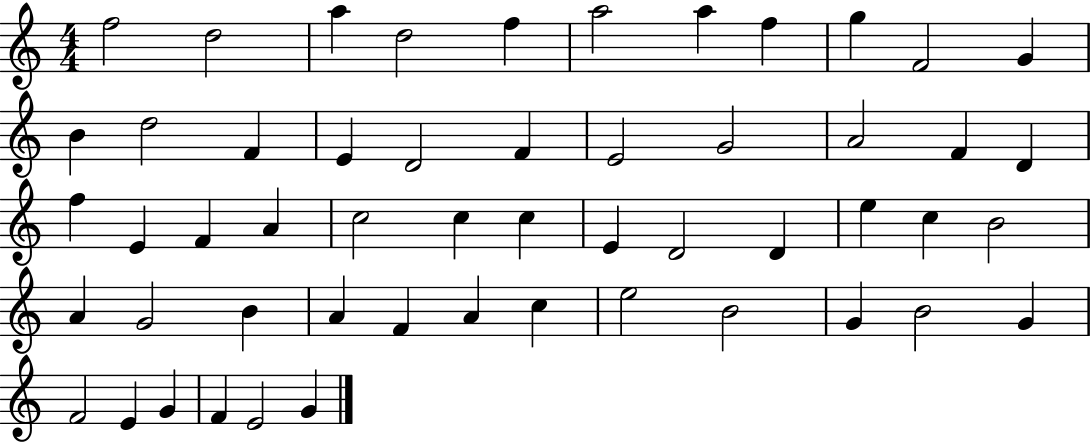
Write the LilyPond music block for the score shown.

{
  \clef treble
  \numericTimeSignature
  \time 4/4
  \key c \major
  f''2 d''2 | a''4 d''2 f''4 | a''2 a''4 f''4 | g''4 f'2 g'4 | \break b'4 d''2 f'4 | e'4 d'2 f'4 | e'2 g'2 | a'2 f'4 d'4 | \break f''4 e'4 f'4 a'4 | c''2 c''4 c''4 | e'4 d'2 d'4 | e''4 c''4 b'2 | \break a'4 g'2 b'4 | a'4 f'4 a'4 c''4 | e''2 b'2 | g'4 b'2 g'4 | \break f'2 e'4 g'4 | f'4 e'2 g'4 | \bar "|."
}